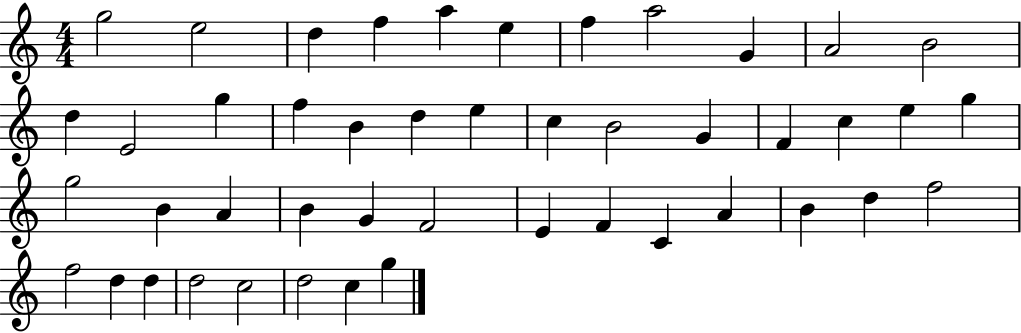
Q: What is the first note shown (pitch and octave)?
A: G5